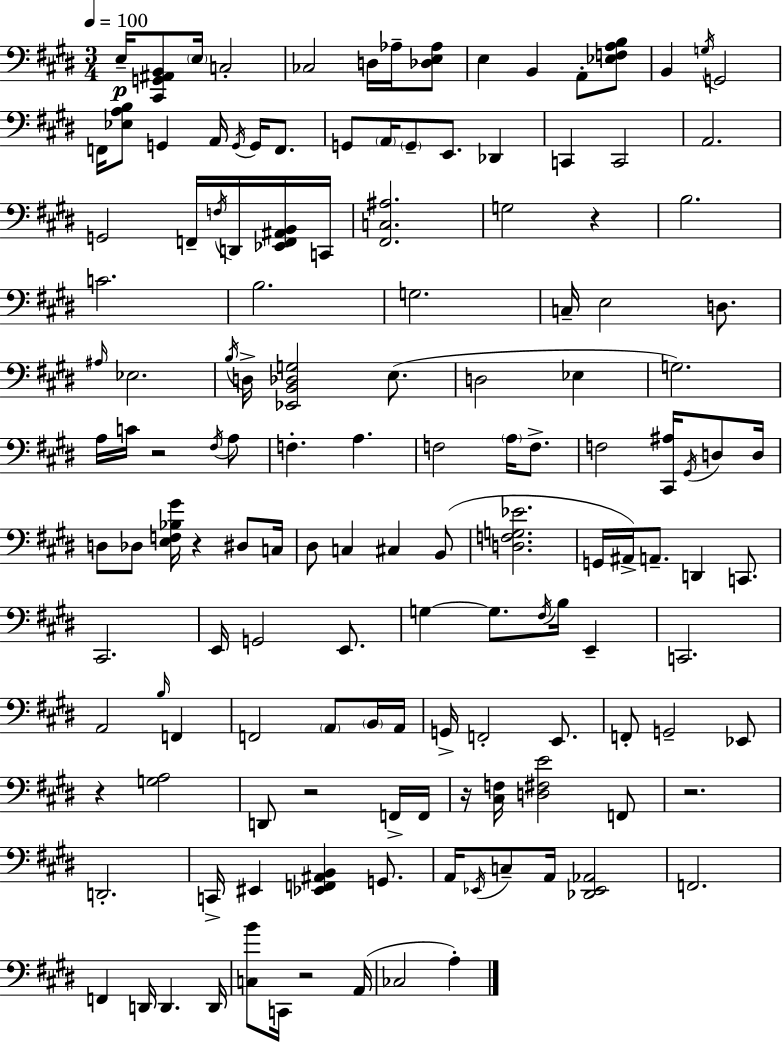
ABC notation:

X:1
T:
M:3/4
L:1/8
Q:1/4=100
K:E clef=bass
!p!!tenuto!E,/2 [C,,=G,,^A,,B,,] E,/2 .=C,4 | _C,4 =D,/2 !tenuto!_A,/2 [_D,E,_A,] | E,2 B,,2 .A,, [_E,=F,A,B,] | B,,2 {/=G,/2} =G,,4 |
=F,,/2 [_E,A,B,] =G,,2 A,,/2 {/=G,,/2} =G,,/2 =F,,3/2 | =G,, A,,/2 !tenuto!=G,, E,,3/2 _D,,2 | =C,,2 =C,,4 | A,,6 |
=G,,4 !tenuto!=F,,/2 {/=F,/2} =D,,/2 [_E,,=F,,^A,,B,,]/2 =C,,/2 | [F,,=C,^A,]6 | =G,4 z2 | B,6 |
=C6 | B,6 | =G,6 | !tenuto!=C,/2 E,4 =D,3/2 |
{^A,/2} _E,6 | {/B,/2} !accent!=D,/2 [_E,,B,,_D,=G,]4 (=E,3/2 | =D,4 _E,2 | =G,6) |
A,/2 =C/2 z4 {/F,/2} A, | .=F,3 A,3 | =F,4 A,/2 !accent!=F,3/2 | =F,4 [C,,^A,]/2 {/G,,/2} =D, =D,/2 |
=D, _D, [E,=F,_B,G]/2 z2 ^D, =C,/2 | D, =C,2 ^C,2 (B,, | [=D,=F,=G,_E]6 | =G,,/2 !accent!^A,,/2) !tenuto!=A,,3/2 =D,,2 =C,,3/2 |
C,,6 | E,,/2 =G,,4 E,,3/2 | =G,2- =G,3/2 {/F,/2} B,/2 !tenuto!E,,2 | =C,,6 |
A,,4 {B,/2} =F,,2 | =F,,4 A,, B,,/2 A,,/2 | !accent!=G,,/2 .=F,,4 E,,3/2 | .=F,, !tenuto!=G,,4 _E,, |
z2 [=G,A,]4 | =D,, z4 !accent!=F,,/2 =F,,/2 | z/2 [C,=F,]/2 [=D,^F,E]4 =F,, | z6 |
.=D,,6 | !accent!=C,,/2 ^E,,2 [_E,,=F,,^A,,B,,]2 =G,,3/2 | A,,/2 {/_E,,/2} !tenuto!=C, A,,/2 [_D,,_E,,_A,,]4 | =F,,6 |
=F,,2 =D,,/2 =D,,3 =D,,/2 | [=C,B] =C,,/2 z4 (A,,/2 | _C,4 .A,2) |]